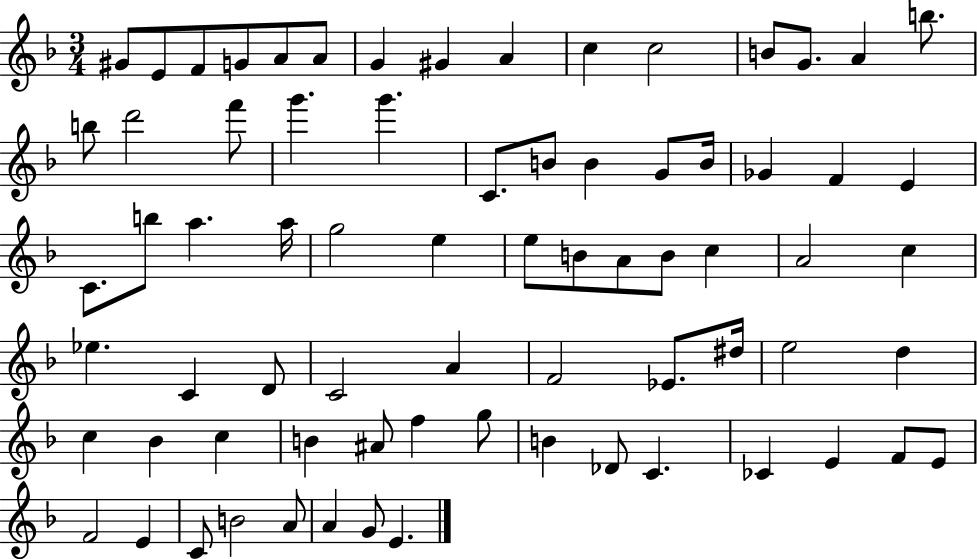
X:1
T:
M:3/4
L:1/8
K:F
^G E F =G A A | G2 ^G2 A2 | c2 c4 | =B G3/2 A2 =b3/2 |
=b d'4 f' | g'3 g'3 | C3/2 =B =B2 G =B/2 | _G2 F2 E2 |
C3/2 =b a3 a/2 | g4 e2 | e =B A =B c2 | A4 c2 |
_e3 C2 D | C4 A2 | F4 _E3/2 ^d/2 | e4 d2 |
c2 B2 c2 | =B2 ^A f2 g | =B2 _D C3 | _C2 E2 F E |
F4 E2 | C =B4 A | A2 G E3 |]